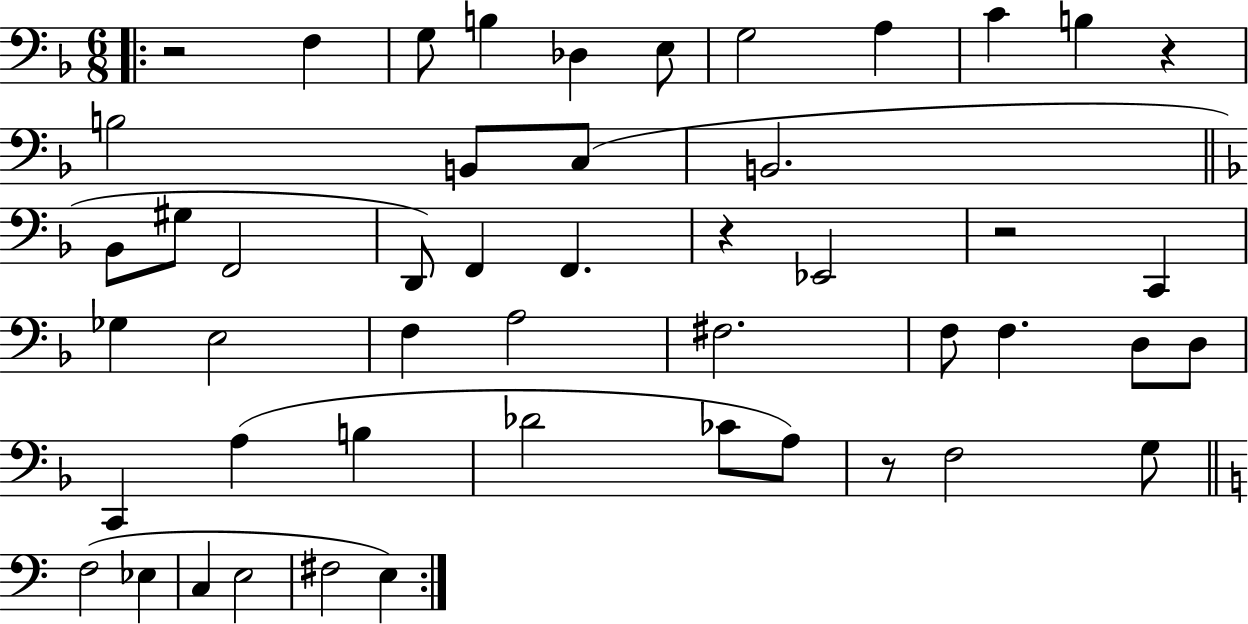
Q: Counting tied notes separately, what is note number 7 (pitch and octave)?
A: A3